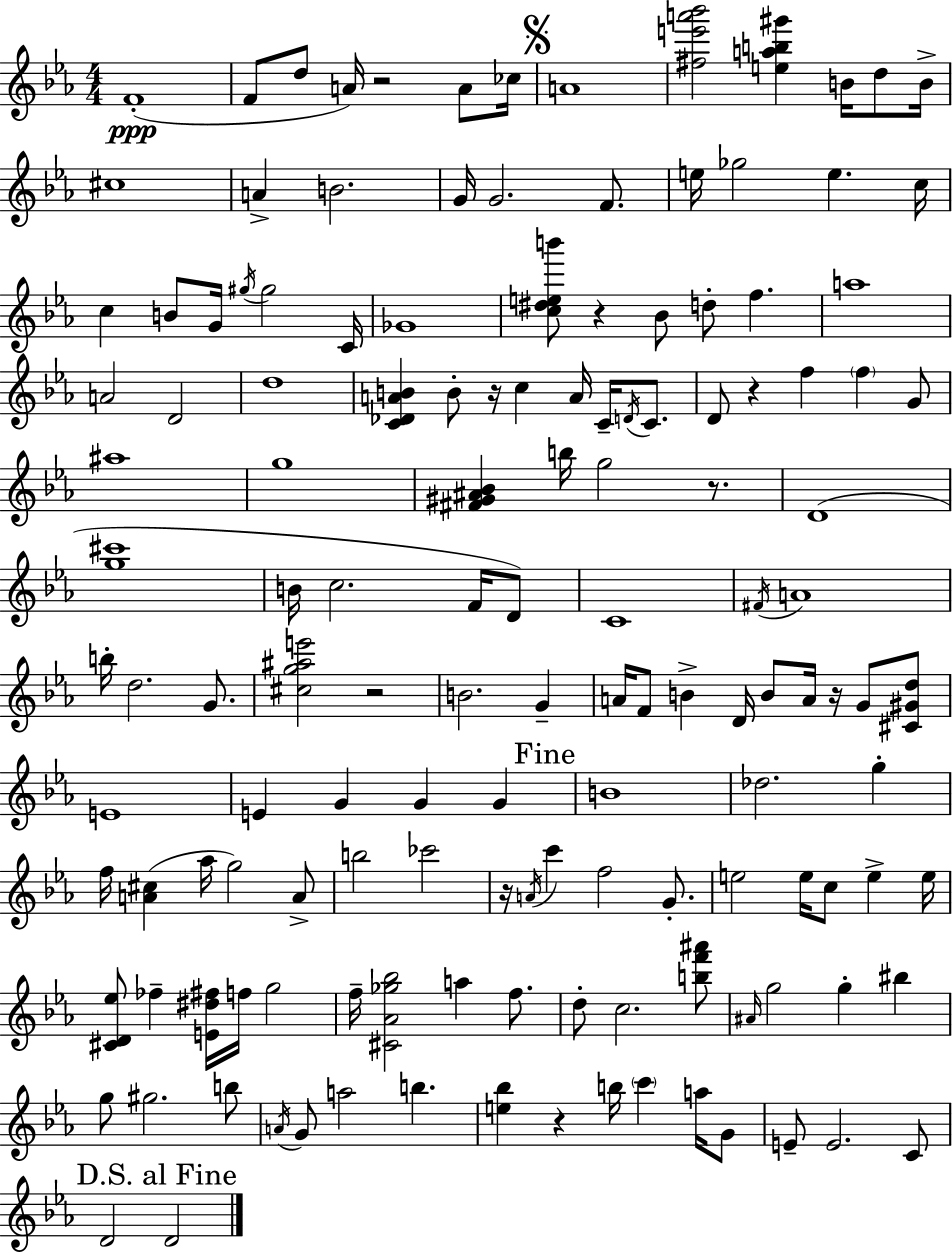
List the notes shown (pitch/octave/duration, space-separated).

F4/w F4/e D5/e A4/s R/h A4/e Cb5/s A4/w [F#5,E6,A6,Bb6]/h [E5,A5,B5,G#6]/q B4/s D5/e B4/s C#5/w A4/q B4/h. G4/s G4/h. F4/e. E5/s Gb5/h E5/q. C5/s C5/q B4/e G4/s {G#5/s} G#5/h C4/s Gb4/w [C5,D#5,E5,B6]/e R/q Bb4/e D5/e F5/q. A5/w A4/h D4/h D5/w [C4,Db4,A4,B4]/q B4/e R/s C5/q A4/s C4/s {D4/s} C4/e. D4/e R/q F5/q F5/q G4/e A#5/w G5/w [F#4,G#4,A#4,Bb4]/q B5/s G5/h R/e. D4/w [G5,C#6]/w B4/s C5/h. F4/s D4/e C4/w {F#4/s} A4/w B5/s D5/h. G4/e. [C#5,G5,A#5,E6]/h R/h B4/h. G4/q A4/s F4/e B4/q D4/s B4/e A4/s R/s G4/e [C#4,G#4,D5]/e E4/w E4/q G4/q G4/q G4/q B4/w Db5/h. G5/q F5/s [A4,C#5]/q Ab5/s G5/h A4/e B5/h Cb6/h R/s {A4/s} C6/q F5/h G4/e. E5/h E5/s C5/e E5/q E5/s [C#4,D4,Eb5]/e Fb5/q [E4,D#5,F#5]/s F5/s G5/h F5/s [C#4,Ab4,Gb5,Bb5]/h A5/q F5/e. D5/e C5/h. [B5,F6,A#6]/e {A#4/s} G5/h G5/q B#5/q G5/e G#5/h. B5/e {A4/s} G4/e A5/h B5/q. [E5,Bb5]/q R/q B5/s C6/q A5/s G4/e E4/e E4/h. C4/e D4/h D4/h